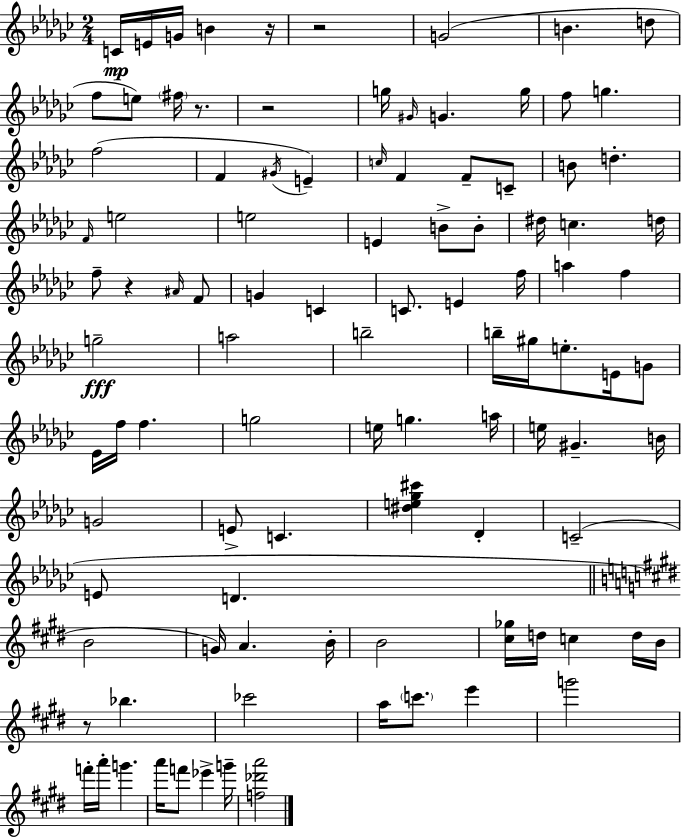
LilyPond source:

{
  \clef treble
  \numericTimeSignature
  \time 2/4
  \key ees \minor
  c'16\mp e'16 g'16 b'4 r16 | r2 | g'2( | b'4. d''8 | \break f''8 e''8) \parenthesize fis''16 r8. | r2 | g''16 \grace { gis'16 } g'4. g''16 | f''8 g''4. | \break f''2( | f'4 \acciaccatura { gis'16 } e'4--) | \grace { c''16 } f'4 f'8-- c'8-- | b'8 d''4.-. | \break \grace { f'16 } e''2 | e''2 | e'4 b'8-> b'8-. | dis''16 c''4. d''16 | \break f''8-- r4 \grace { ais'16 } f'8 | g'4 c'4 | c'8. e'4 f''16 | a''4 f''4 | \break g''2--\fff | a''2 | b''2-- | b''16-- gis''16 e''8.-. e'16 g'8 | \break ees'16 f''16 f''4. | g''2 | e''16 g''4. a''16 | e''16 gis'4.-- b'16 | \break g'2 | e'8-> c'4. | <dis'' e'' ges'' cis'''>4 des'4-. | c'2--( | \break e'8 d'4. | \bar "||" \break \key e \major b'2 | g'16) a'4. b'16-. | b'2 | <cis'' ges''>16 d''16 c''4 d''16 b'16 | \break r8 bes''4. | ces'''2 | a''16 \parenthesize c'''8. e'''4 | g'''2 | \break f'''16-. a'''16-. g'''4. | a'''16 f'''8 ees'''4-> g'''16-- | <f'' des''' a'''>2 | \bar "|."
}